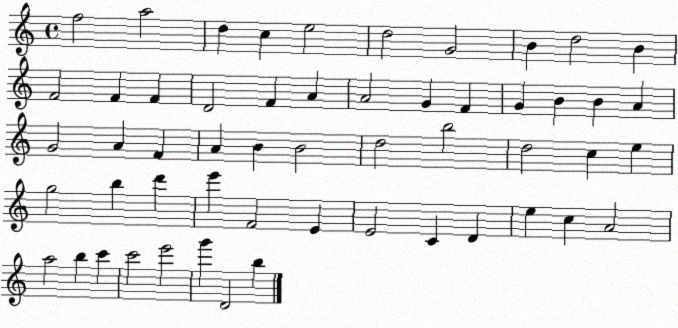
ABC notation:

X:1
T:
M:C
L:1/8
K:C
f4 a4 | d2 c2 e4 | d4 G4 | B2 d4 B2 |
F4 F2 F2 | D4 F2 A2 | A4 G2 F2 | G2 B2 B2 A2 |
G4 A2 F2 | A2 B2 B4 | d4 b4 | d4 c2 e2 |
g4 b2 d'2 | e'2 F4 E2 | E4 C2 D2 | e2 c2 A4 |
a4 b2 c'2 | c'4 e'4 | g'2 D4 b2 |]